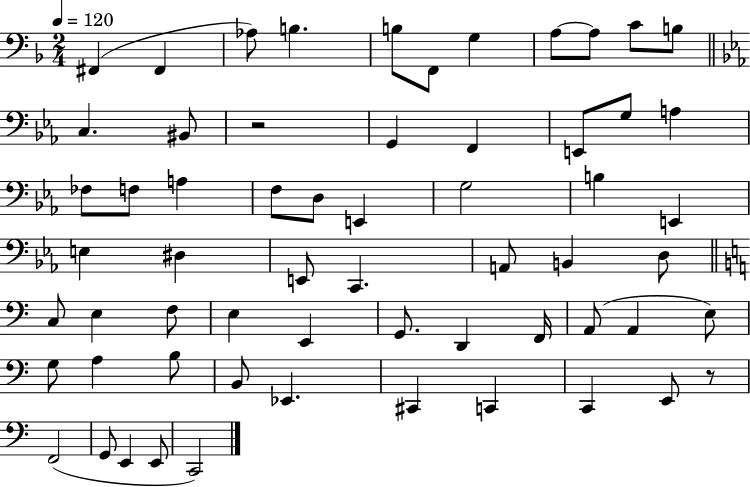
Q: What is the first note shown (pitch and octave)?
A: F#2